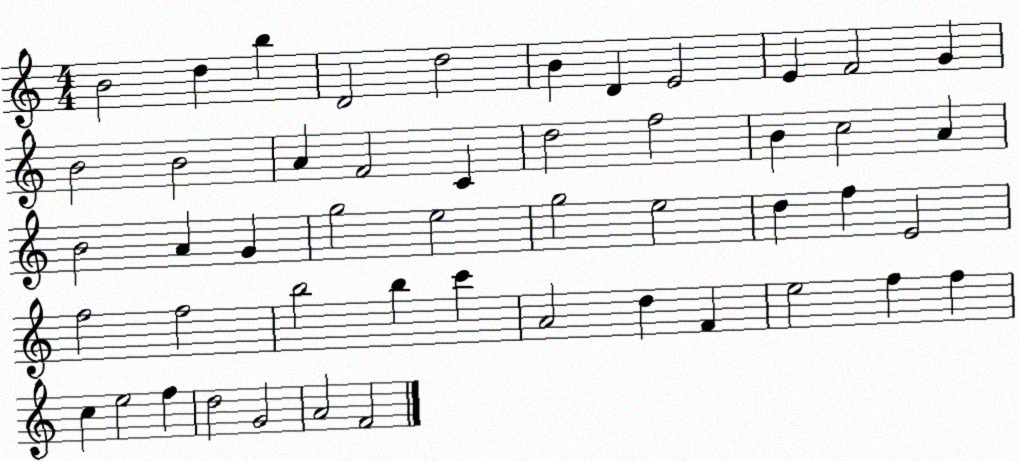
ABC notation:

X:1
T:
M:4/4
L:1/8
K:C
B4 d2 b2 | D4 d4 | B2 D2 E4 | E2 F4 G2 |
B4 B4 | A2 F4 C2 | d4 f4 | B2 c4 A2 |
B4 A2 G2 | g4 e4 | g4 e4 | d2 f2 E4 |
f4 f4 | b4 b2 c'2 | A4 d2 F2 | e4 f2 f2 |
c2 e4 f2 | d4 G4 | A4 F4 |]